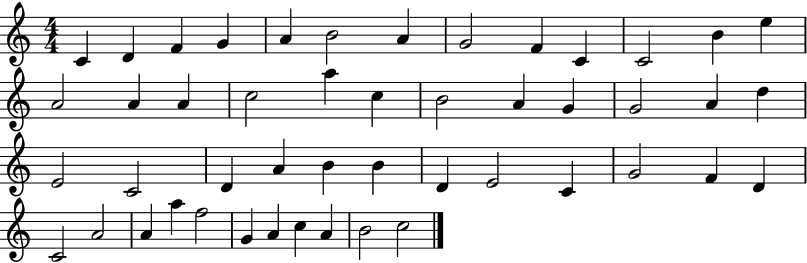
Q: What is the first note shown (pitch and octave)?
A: C4